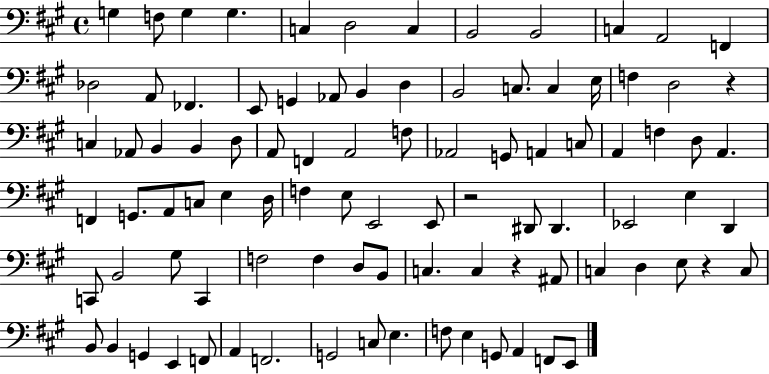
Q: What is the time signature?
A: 4/4